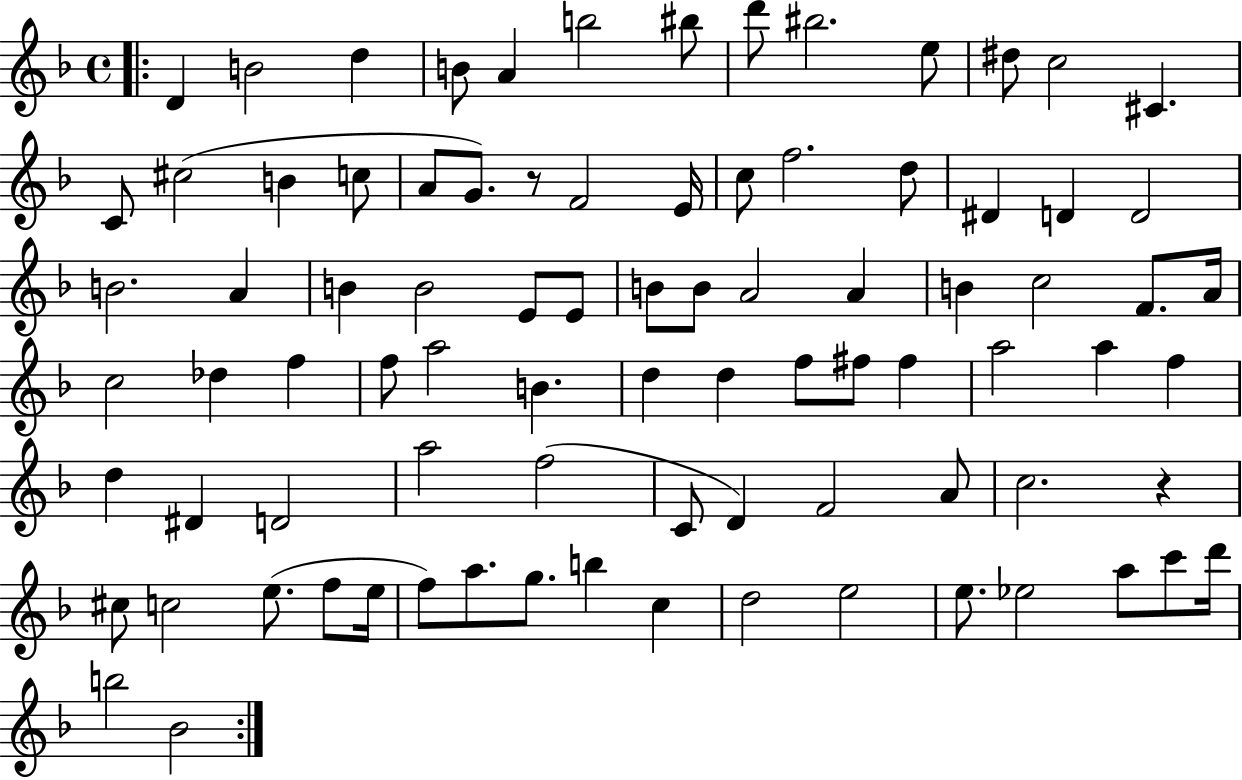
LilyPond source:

{
  \clef treble
  \time 4/4
  \defaultTimeSignature
  \key f \major
  \repeat volta 2 { \bar ".|:" d'4 b'2 d''4 | b'8 a'4 b''2 bis''8 | d'''8 bis''2. e''8 | dis''8 c''2 cis'4. | \break c'8 cis''2( b'4 c''8 | a'8 g'8.) r8 f'2 e'16 | c''8 f''2. d''8 | dis'4 d'4 d'2 | \break b'2. a'4 | b'4 b'2 e'8 e'8 | b'8 b'8 a'2 a'4 | b'4 c''2 f'8. a'16 | \break c''2 des''4 f''4 | f''8 a''2 b'4. | d''4 d''4 f''8 fis''8 fis''4 | a''2 a''4 f''4 | \break d''4 dis'4 d'2 | a''2 f''2( | c'8 d'4) f'2 a'8 | c''2. r4 | \break cis''8 c''2 e''8.( f''8 e''16 | f''8) a''8. g''8. b''4 c''4 | d''2 e''2 | e''8. ees''2 a''8 c'''8 d'''16 | \break b''2 bes'2 | }
}